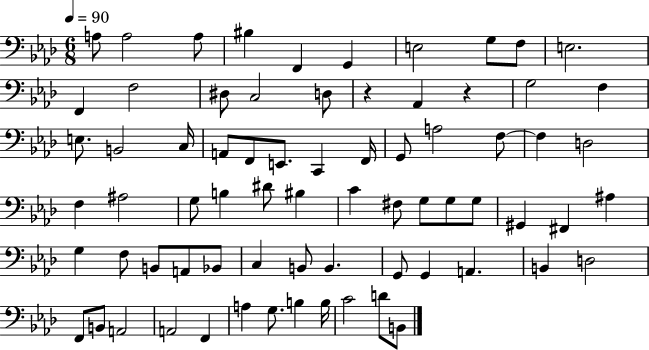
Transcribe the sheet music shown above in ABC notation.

X:1
T:
M:6/8
L:1/8
Q:1/4=90
K:Ab clef=bass
=A, =A,4 =A, | ^B,2 F,,2 G,,2 | =E,4 G, F, | =E,6 |
F,,2 F,4 | ^D, C,4 =D, | z2 A,,2 z2 | G,4 F,2 |
=E,3/2 =B,,4 C,/2 | =A,, F,, =E,,3/2 C,,2 F,,/2 | G,, =A,4 F,- | F,2 =D,4 |
F,2 ^A,4 | G, =B,2 ^D ^B,2 | C2 ^F, G, G, G, | ^G,,2 ^F,,2 ^A,2 |
G,2 F, =B,, =A,, _B,, | C,2 =B,, =B,,3 | G,, G,,2 =A,,3 | =B,,2 =D,4 |
F,, =B,, =A,,4 | =A,,4 F,,2 | =A,2 G,3/2 =B,2 =B,/2 | C4 =D =B,, |]